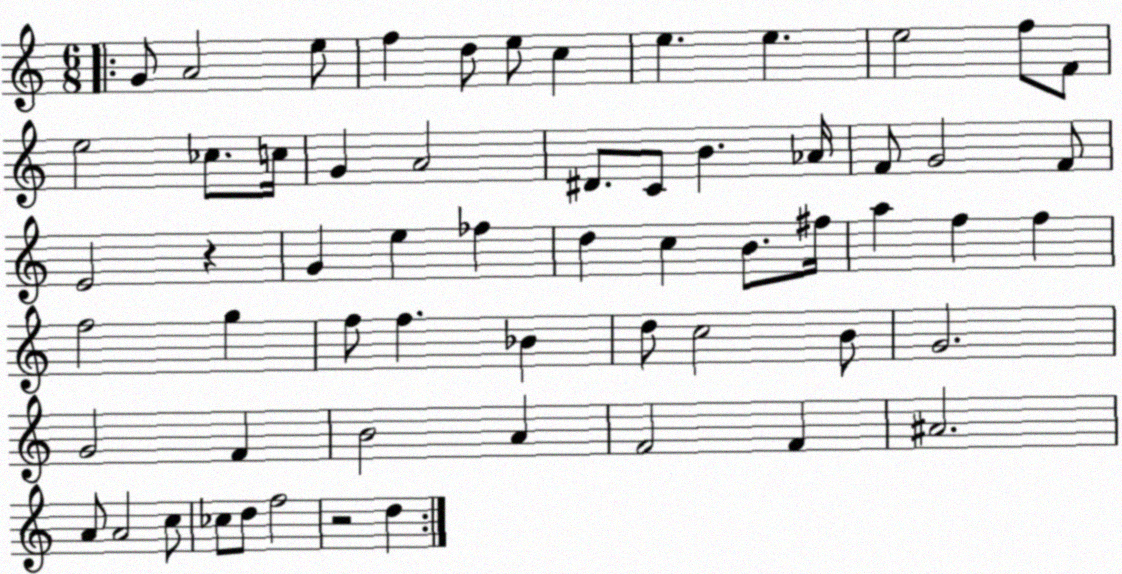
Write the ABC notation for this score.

X:1
T:
M:6/8
L:1/8
K:C
|: G A4 e | f2 d e c2 | e3 e3 | e4 f F |
e4 _c3/2 =c/2 | G2 A4 | ^D3/2 C B3 _A/2 | F G4 F |
E4 z2 | G2 e2 _f2 | d2 c2 B3/2 ^f/2 | a2 f2 f2 |
f4 g2 | f f3 _B2 | d c4 B | G6 |
G4 F2 | B4 A2 | F4 F2 | ^A6 |
A A4 c | _c d f4 | z4 d2 :|